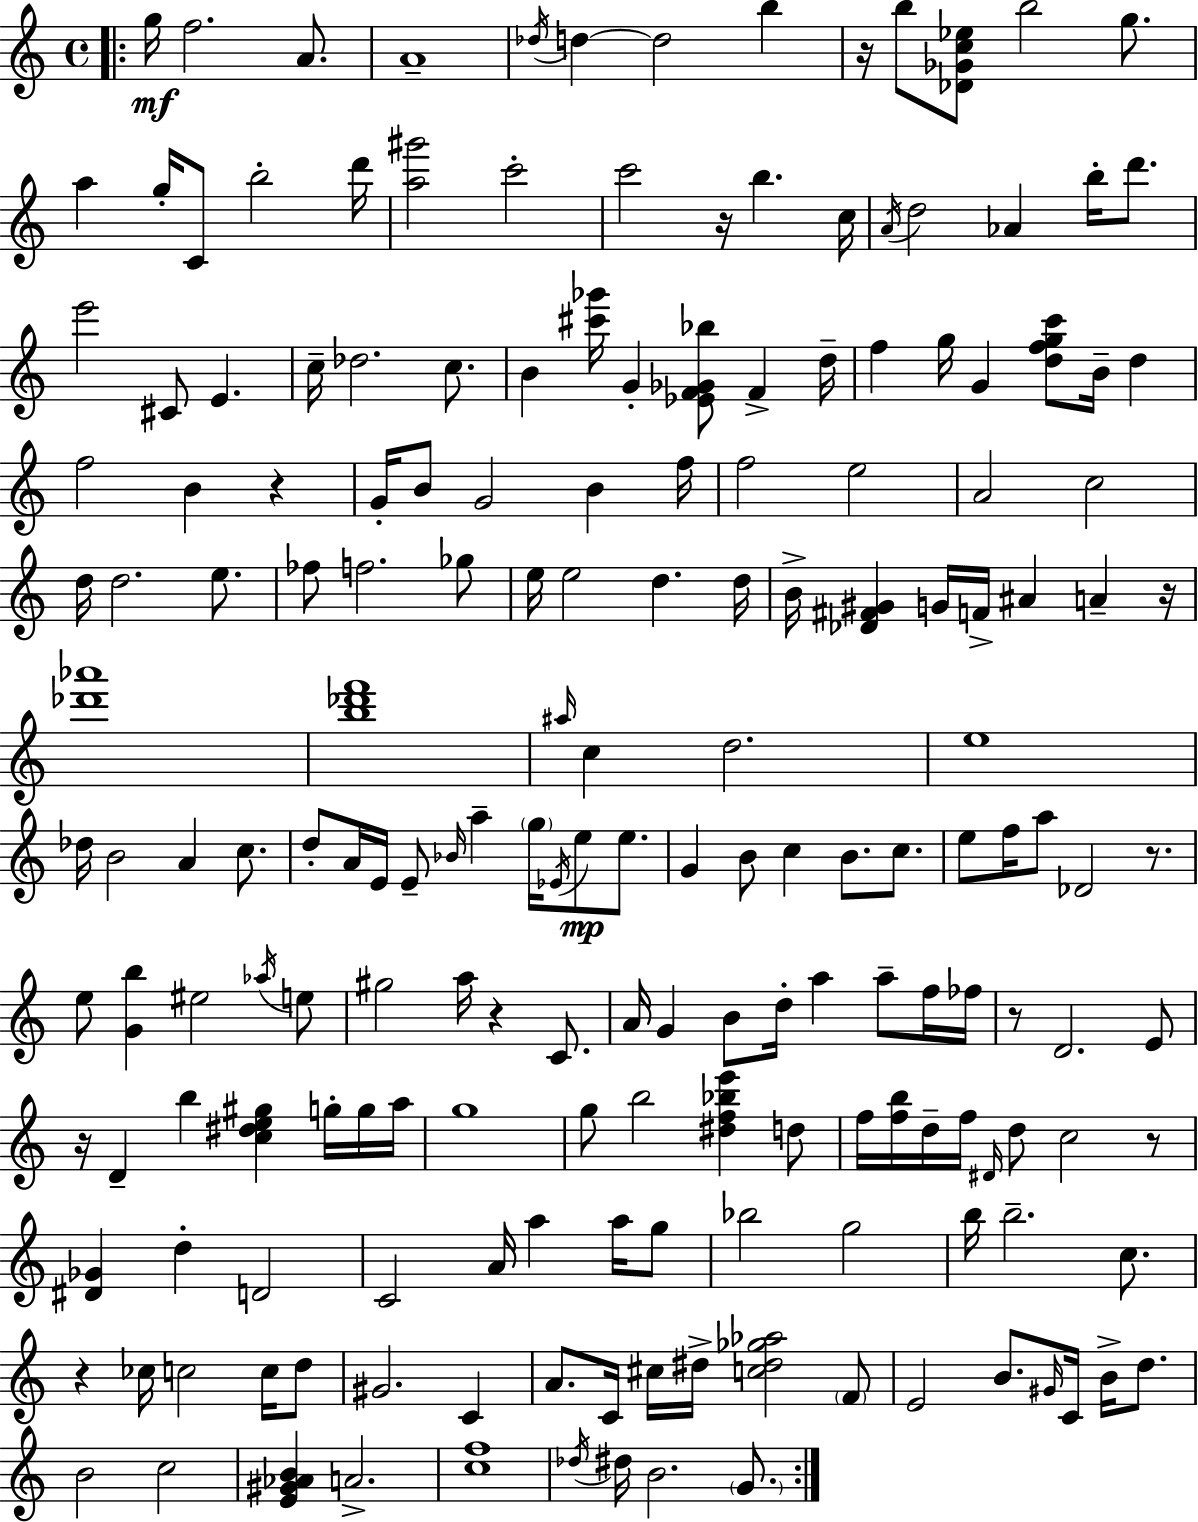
{
  \clef treble
  \time 4/4
  \defaultTimeSignature
  \key a \minor
  \repeat volta 2 { \bar ".|:" g''16\mf f''2. a'8. | a'1-- | \acciaccatura { des''16 } d''4~ d''2 b''4 | r16 b''8 <des' ges' c'' ees''>8 b''2 g''8. | \break a''4 g''16-. c'8 b''2-. d'''16 | <a'' gis'''>2 c'''2-. | c'''2 r16 b''4. c''16 | \acciaccatura { a'16 } d''2 aes'4 b''16-. d'''8. | \break e'''2 cis'8 e'4. | c''16-- des''2. c''8. | b'4 <cis''' ges'''>16 g'4-. <ees' f' ges' bes''>8 f'4-> d''16-- | f''4 g''16 g'4 <d'' f'' g'' c'''>8 b'16-- d''4 | \break f''2 b'4 r4 | g'16-. b'8 g'2 b'4 f''16 | f''2 e''2 | a'2 c''2 | \break d''16 d''2. e''8. | fes''8 f''2. ges''8 | e''16 e''2 d''4. d''16 | b'16-> <des' fis' gis'>4 g'16 f'16-> ais'4 a'4-- r16 | \break <des''' aes'''>1 | <b'' des''' f'''>1 | \grace { ais''16 } c''4 d''2. | e''1 | \break des''16 b'2 a'4 c''8. | d''8-. a'16 e'16 e'8-- \grace { bes'16 } a''4-- \parenthesize g''16 \acciaccatura { ees'16 }\mp e''8 e''8. | g'4 b'8 c''4 b'8. c''8. | e''8 f''16 a''8 des'2 r8. | \break e''8 <g' b''>4 eis''2 \acciaccatura { aes''16 } e''8 | gis''2 a''16 r4 c'8. | a'16 g'4 b'8 d''16-. a''4 a''8-- f''16 fes''16 | r8 d'2. e'8 | \break r16 d'4-- b''4 <c'' dis'' e'' gis''>4 g''16-. g''16 a''16 | g''1 | g''8 b''2 <dis'' f'' bes'' e'''>4 d''8 | f''16 <f'' b''>16 d''16-- f''16 \grace { dis'16 } d''8 c''2 r8 | \break <dis' ges'>4 d''4-. d'2 | c'2 a'16 a''4 a''16 g''8 | bes''2 g''2 | b''16 b''2.-- c''8. | \break r4 ces''16 c''2 c''16 d''8 | gis'2. c'4 | a'8. c'16 cis''16 dis''16-> <c'' dis'' ges'' aes''>2 \parenthesize f'8 | e'2 b'8. \grace { gis'16 } c'16 b'16-> d''8. | \break b'2 c''2 | <e' gis' aes' b'>4 a'2.-> | <c'' f''>1 | \acciaccatura { des''16 } dis''16 b'2. \parenthesize g'8. | \break }
}